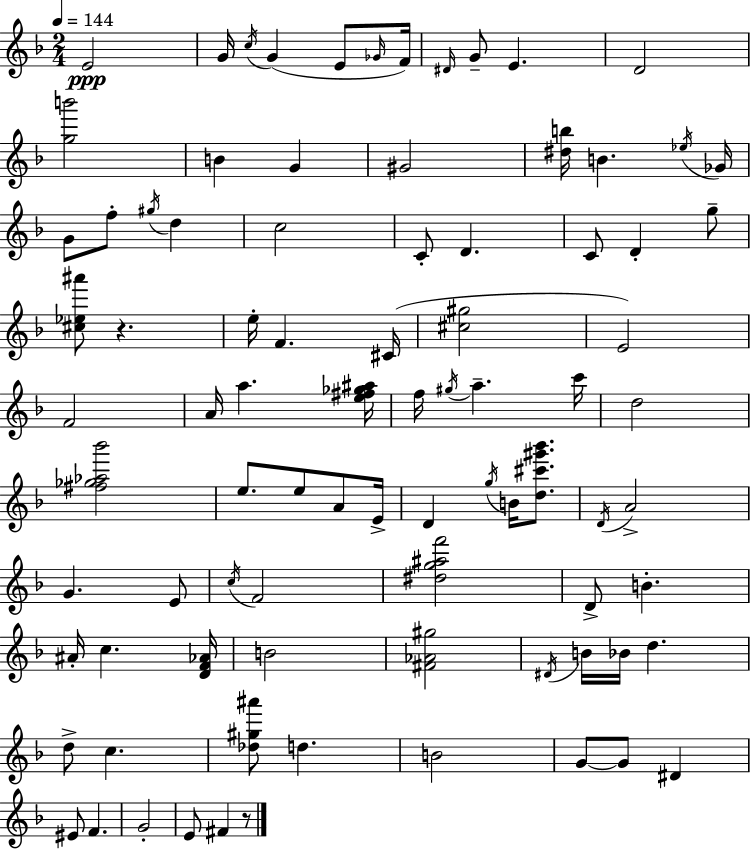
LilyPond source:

{
  \clef treble
  \numericTimeSignature
  \time 2/4
  \key d \minor
  \tempo 4 = 144
  e'2\ppp | g'16 \acciaccatura { c''16 }( g'4 e'8 \grace { ges'16 }) f'16 | \grace { dis'16 } g'8-- e'4. | d'2 | \break <g'' b'''>2 | b'4 g'4 | gis'2 | <dis'' b''>16 b'4. \acciaccatura { ees''16 } ges'16 | \break g'8 f''8-. \acciaccatura { gis''16 } d''4 | c''2 | c'8-. d'4. | c'8 d'4-. g''8-- | \break <cis'' ees'' ais'''>8 r4. | e''16-. f'4. cis'16( | <cis'' gis''>2 | e'2) | \break f'2 | a'16 a''4. <e'' fis'' ges'' ais''>16 | f''16 \acciaccatura { gis''16 } a''4.-- c'''16 | d''2 | \break <fis'' ges'' aes'' bes'''>2 | e''8. e''8 a'8 e'16-> | d'4 \acciaccatura { g''16 } b'16 <d'' cis''' gis''' bes'''>8. | \acciaccatura { d'16 } a'2-> | \break g'4. e'8 | \acciaccatura { c''16 } f'2 | <dis'' g'' ais'' f'''>2 | d'8-> b'4.-. | \break ais'16-. c''4. <d' f' aes'>16 | b'2 | <fis' aes' gis''>2 | \acciaccatura { dis'16 } b'16 bes'16 d''4. | \break d''8-> c''4. | <des'' gis'' ais'''>8 d''4. | b'2 | g'8~ g'8 dis'4 | \break eis'8 f'4. | g'2-. | e'8 fis'4 r8 | \bar "|."
}